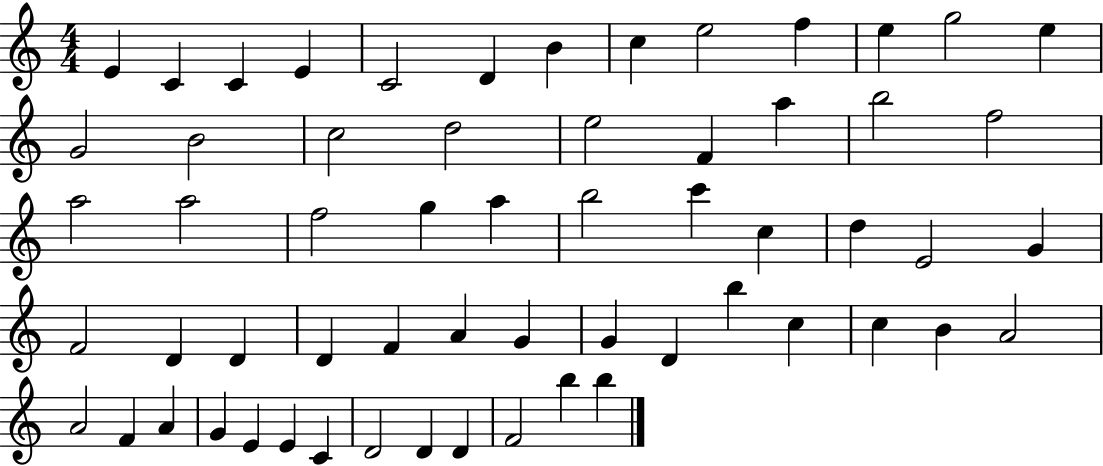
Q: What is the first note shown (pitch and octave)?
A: E4